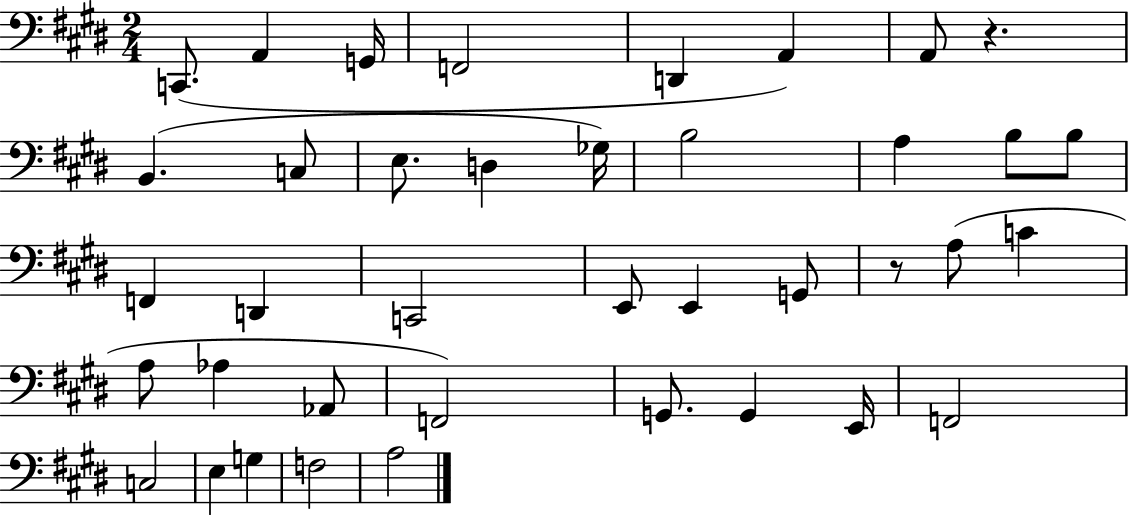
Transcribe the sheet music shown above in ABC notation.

X:1
T:
M:2/4
L:1/8
K:E clef=bass
(=C,,3/2 A,,2 =G,,/2 | =F,,4 | =D,,2 A,,2) | A,, z3 |
(B,,3 =C, | E,3/2 =D,2 _G,/2) | B,4 | A,2 B, B, |
=F,,2 =D,,2 | =C,,4 | E,, E,,2 =G,, | z (A, =C2 |
A, _A,2 _A,, | =F,,4) | =G,,3/2 =G,,2 E,,/2 | =F,,4 |
=C,4 | E,2 =G,2 | =F,4 | A,4 |]